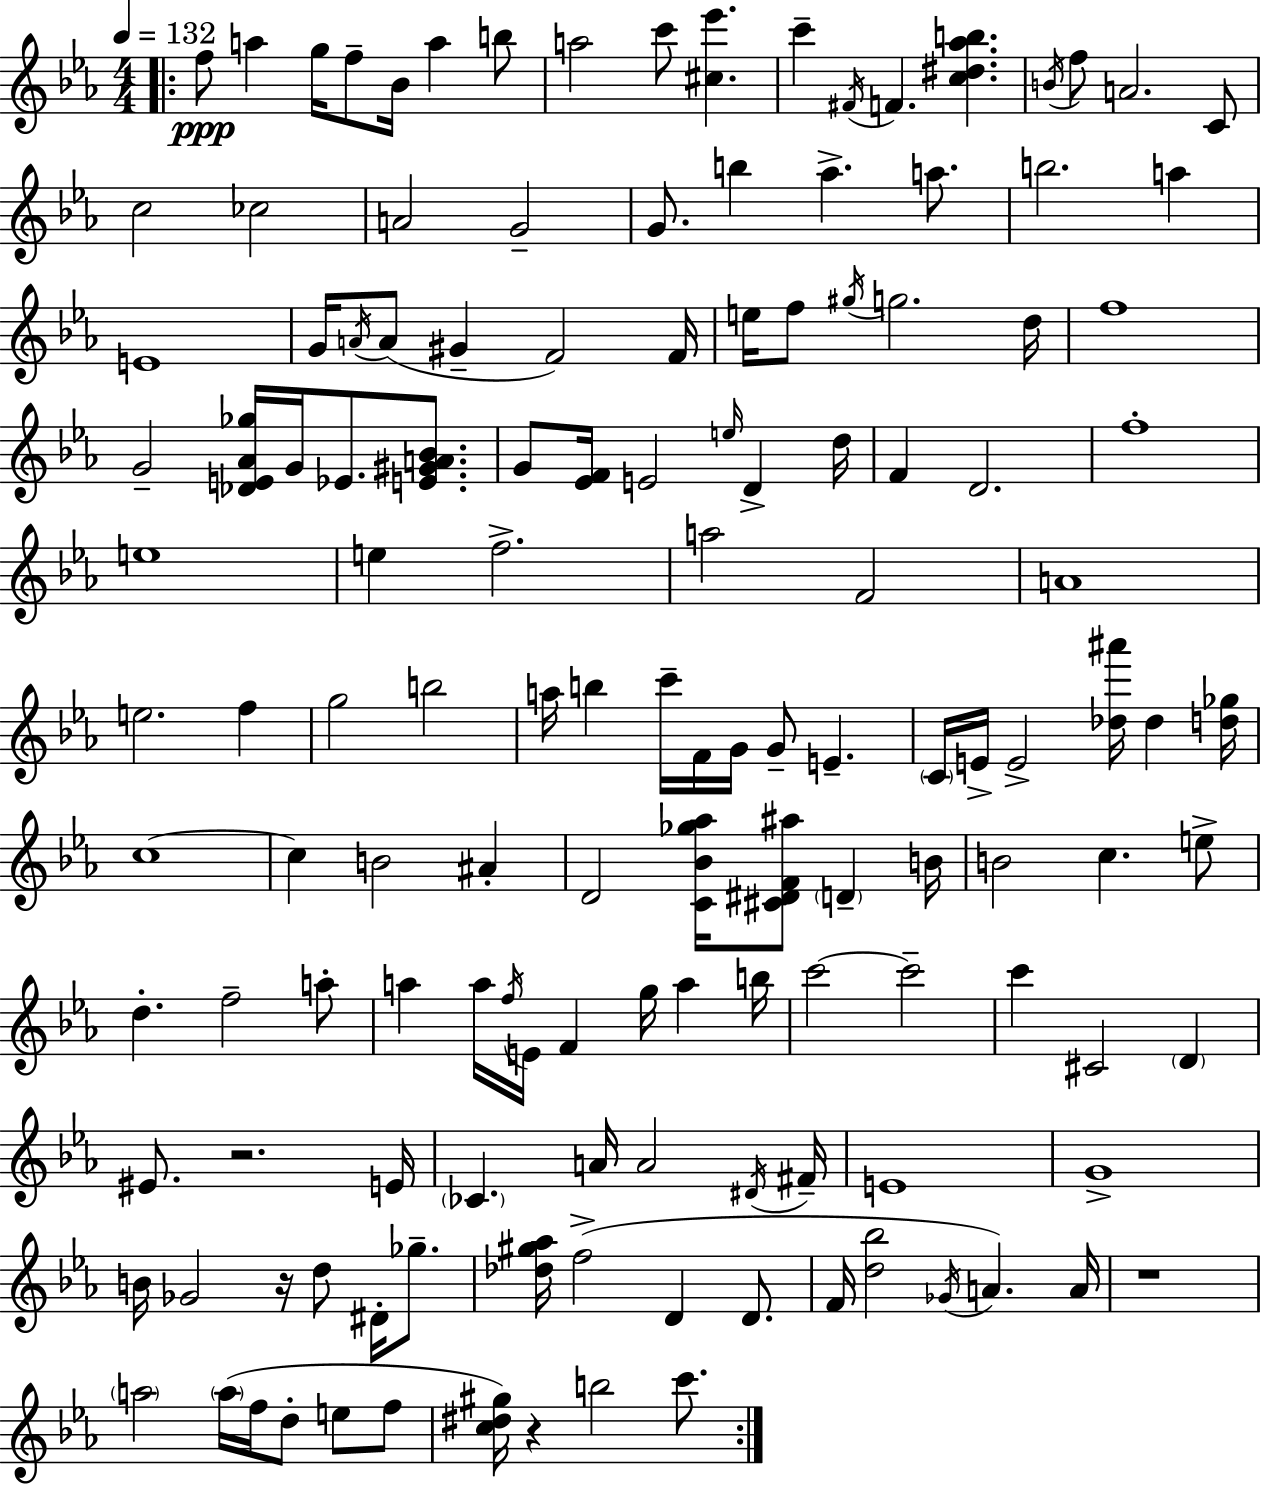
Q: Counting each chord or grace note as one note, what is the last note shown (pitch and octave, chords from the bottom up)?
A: C6